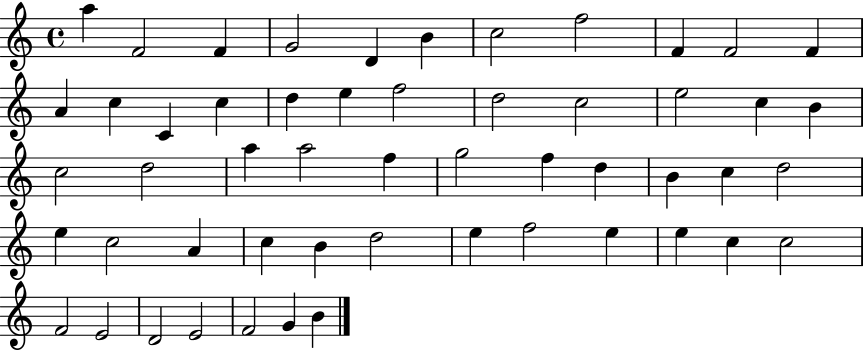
X:1
T:
M:C
L:1/8
K:C
a2 F4 F2 | G4 D2 B2 | c4 f4 | F2 F4 F2 |
A2 c2 C2 c2 | d2 e2 f4 | d4 c4 | e4 c2 B2 |
c4 d4 | a2 a4 f2 | g4 f2 d2 | B2 c2 d4 |
e2 c4 A2 | c2 B2 d4 | e2 f4 e2 | e2 c2 c4 |
F4 E4 | D4 E4 | F4 G2 B2 |]